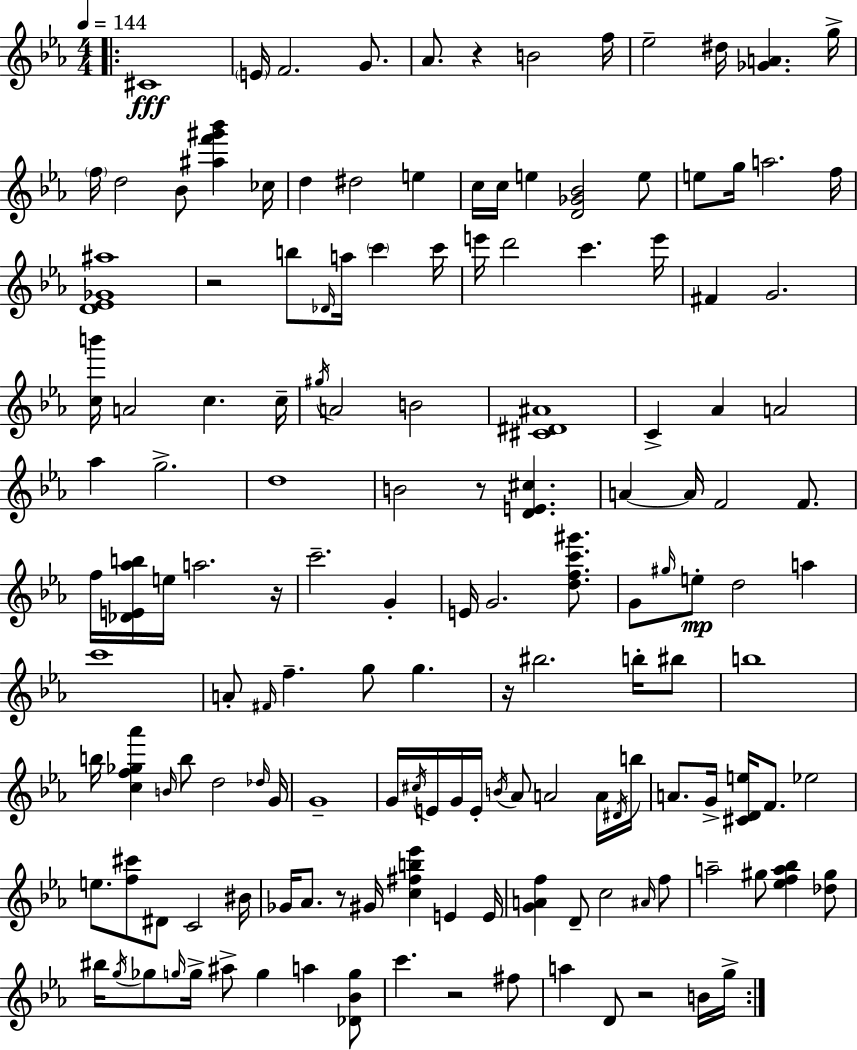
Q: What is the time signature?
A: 4/4